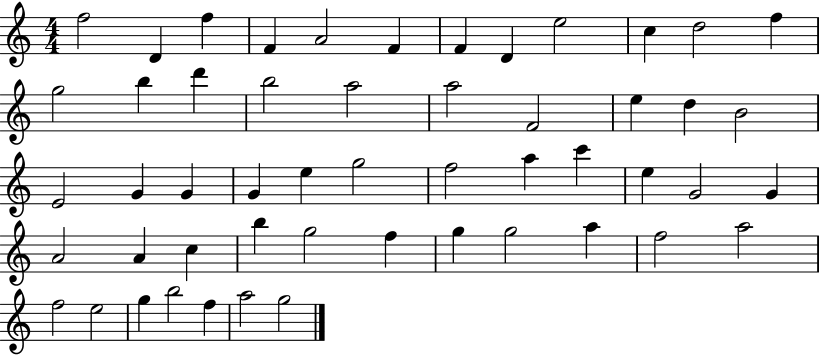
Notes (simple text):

F5/h D4/q F5/q F4/q A4/h F4/q F4/q D4/q E5/h C5/q D5/h F5/q G5/h B5/q D6/q B5/h A5/h A5/h F4/h E5/q D5/q B4/h E4/h G4/q G4/q G4/q E5/q G5/h F5/h A5/q C6/q E5/q G4/h G4/q A4/h A4/q C5/q B5/q G5/h F5/q G5/q G5/h A5/q F5/h A5/h F5/h E5/h G5/q B5/h F5/q A5/h G5/h